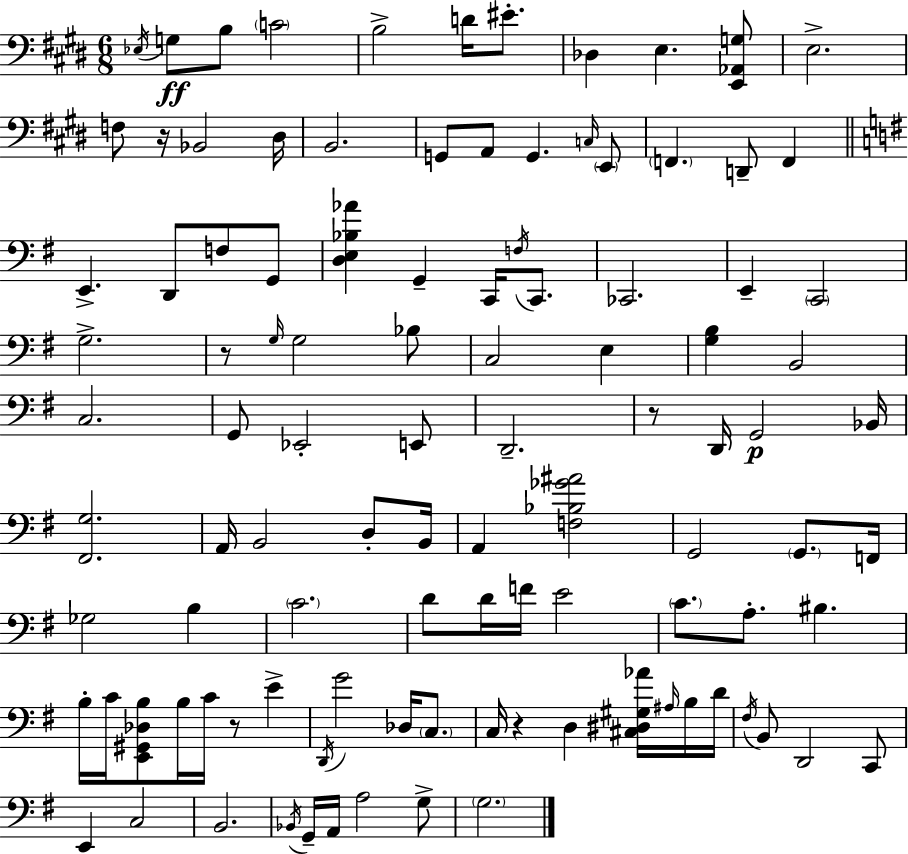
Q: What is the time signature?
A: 6/8